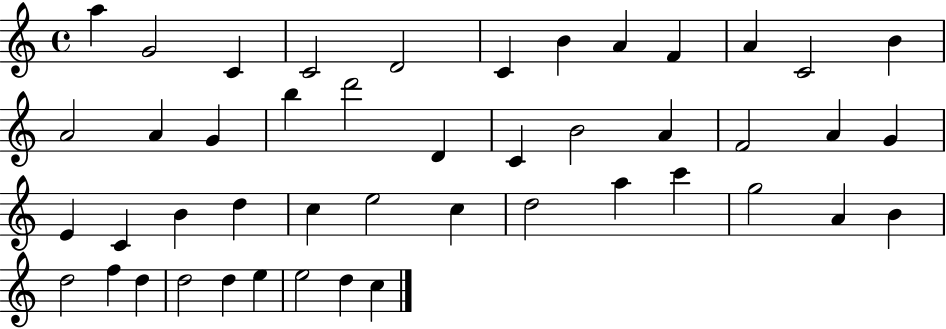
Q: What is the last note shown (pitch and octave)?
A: C5